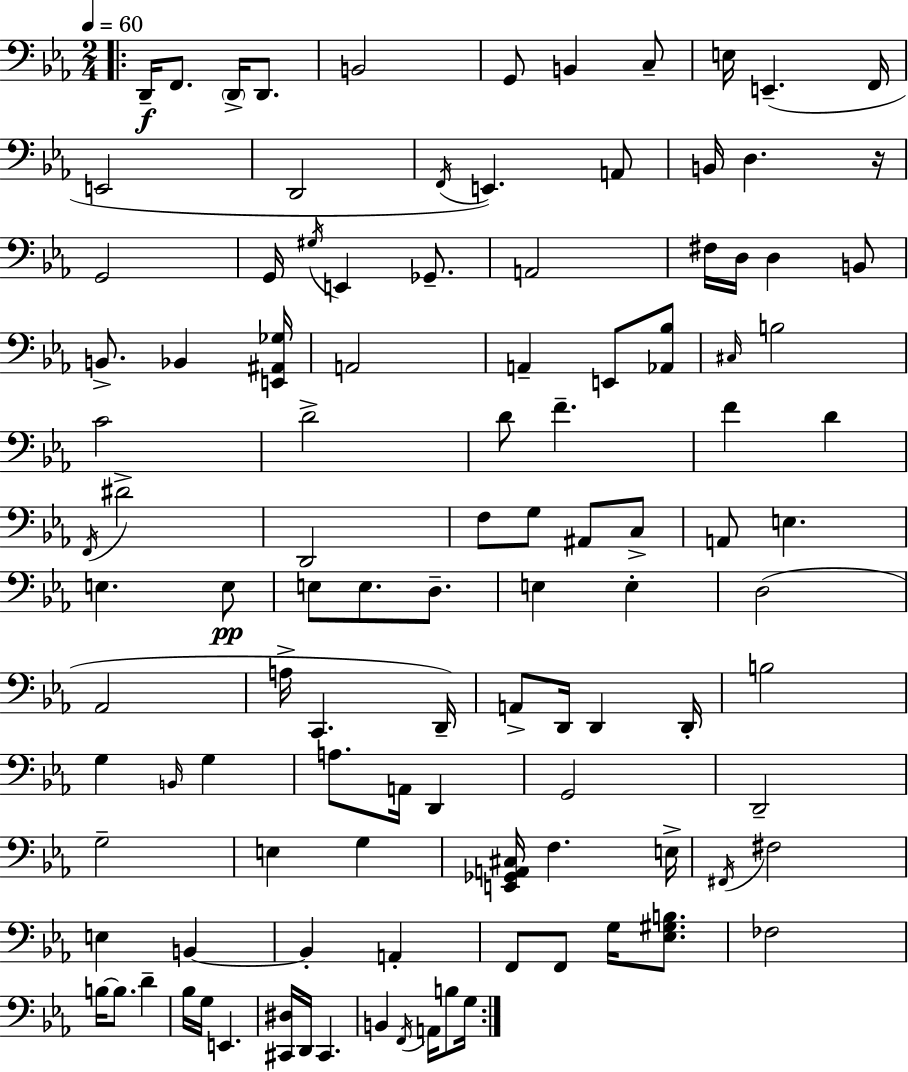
D2/s F2/e. D2/s D2/e. B2/h G2/e B2/q C3/e E3/s E2/q. F2/s E2/h D2/h {F2/s} E2/q. A2/e B2/s D3/q. R/s G2/h G2/s {G#3/s} E2/q Gb2/e. A2/h F#3/s D3/s D3/q B2/e B2/e. Bb2/q [E2,A#2,Gb3]/s A2/h A2/q E2/e [Ab2,Bb3]/e {C#3/s} B3/h C4/h D4/h D4/e F4/q. F4/q D4/q {F2/s} D#4/h D2/h F3/e G3/e A#2/e C3/e A2/e E3/q. E3/q. E3/e E3/e E3/e. D3/e. E3/q E3/q D3/h Ab2/h A3/s C2/q. D2/s A2/e D2/s D2/q D2/s B3/h G3/q {B2/s} G3/q A3/e. A2/s D2/q G2/h D2/h G3/h E3/q G3/q [E2,Gb2,A2,C#3]/s F3/q. E3/s {F#2/s} F#3/h E3/q B2/q B2/q A2/q F2/e F2/e G3/s [Eb3,G#3,B3]/e. Fb3/h B3/s B3/e. D4/q Bb3/s G3/s E2/q. [C#2,D#3]/s D2/s C#2/q. B2/q {F2/s} A2/s B3/e G3/s